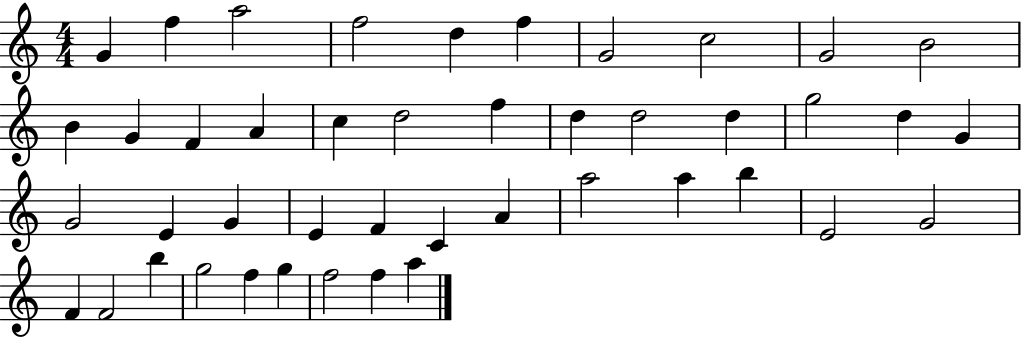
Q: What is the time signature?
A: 4/4